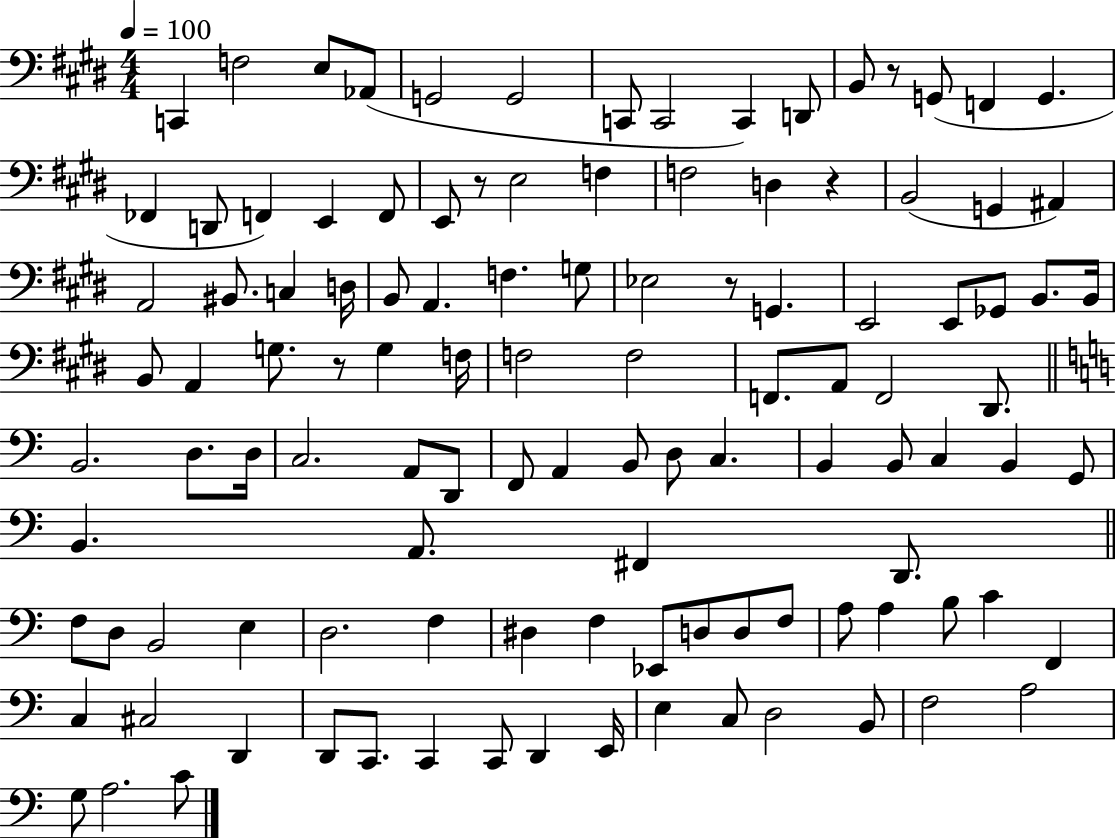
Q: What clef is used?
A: bass